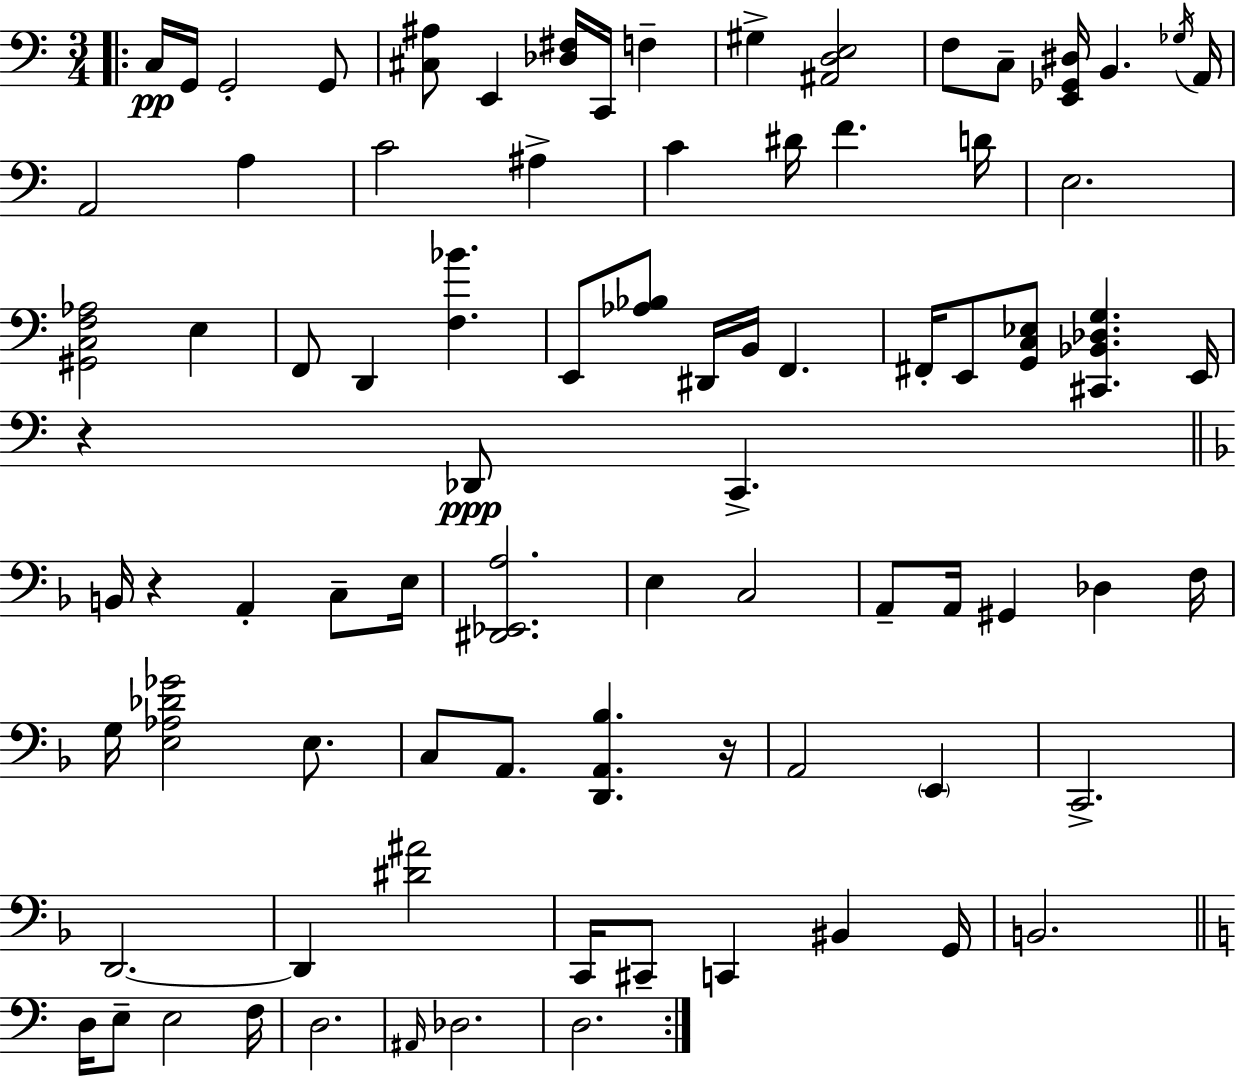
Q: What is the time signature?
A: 3/4